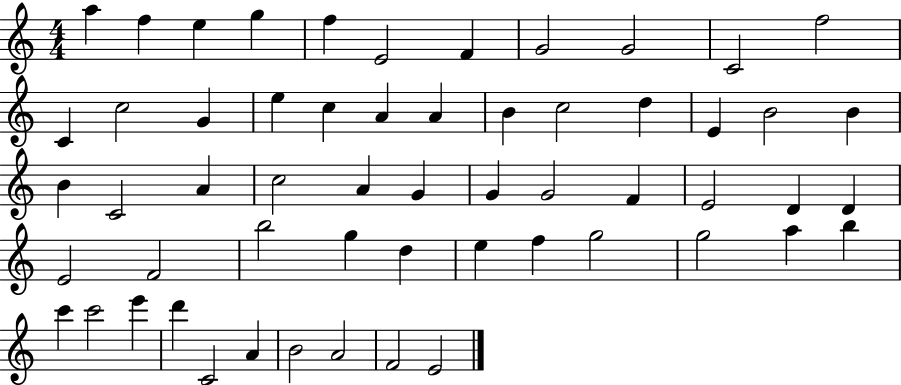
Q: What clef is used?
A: treble